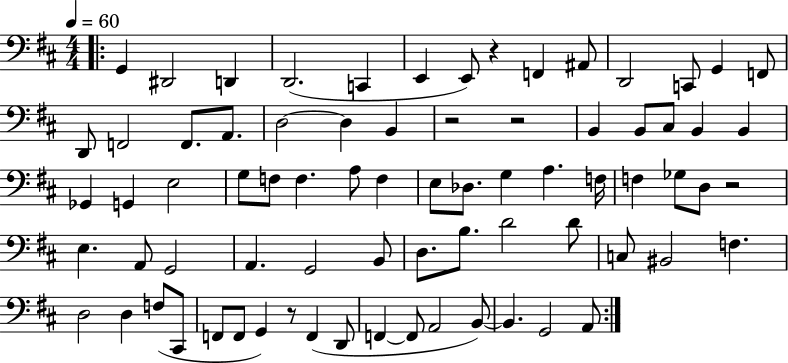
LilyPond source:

{
  \clef bass
  \numericTimeSignature
  \time 4/4
  \key d \major
  \tempo 4 = 60
  \repeat volta 2 { \bar ".|:" g,4 dis,2 d,4 | d,2.( c,4 | e,4 e,8) r4 f,4 ais,8 | d,2 c,8 g,4 f,8 | \break d,8 f,2 f,8. a,8. | d2~ d4 b,4 | r2 r2 | b,4 b,8 cis8 b,4 b,4 | \break ges,4 g,4 e2 | g8 f8 f4. a8 f4 | e8 des8. g4 a4. f16 | f4 ges8 d8 r2 | \break e4. a,8 g,2 | a,4. g,2 b,8 | d8. b8. d'2 d'8 | c8 bis,2 f4. | \break d2 d4 f8( cis,8 | f,8 f,8 g,4) r8 f,4( d,8 | f,4~ f,8 a,2 b,8~) | b,4. g,2 a,8 | \break }
}